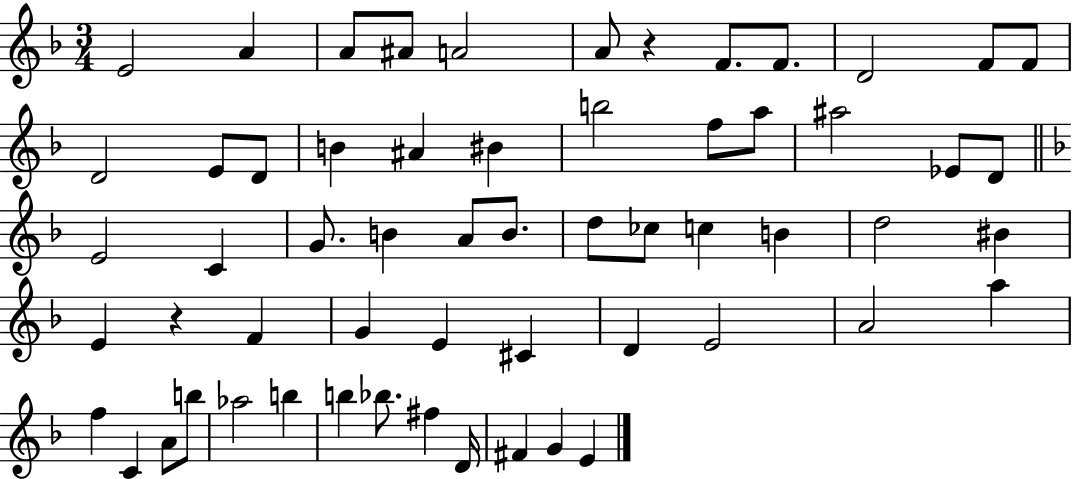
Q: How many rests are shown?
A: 2